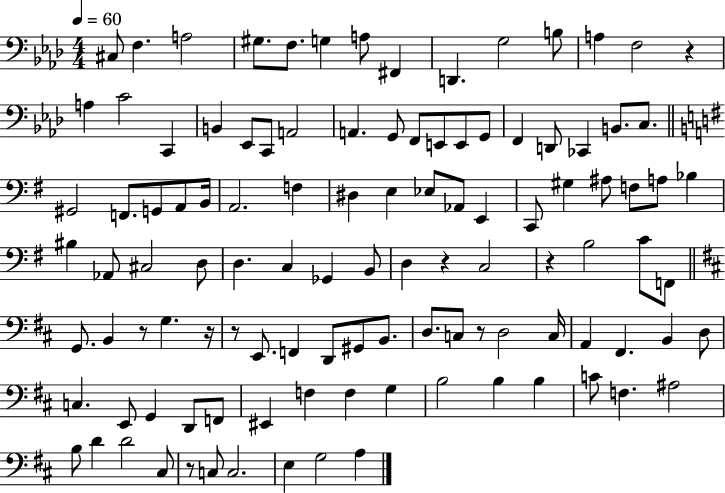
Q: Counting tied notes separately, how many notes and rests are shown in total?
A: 110